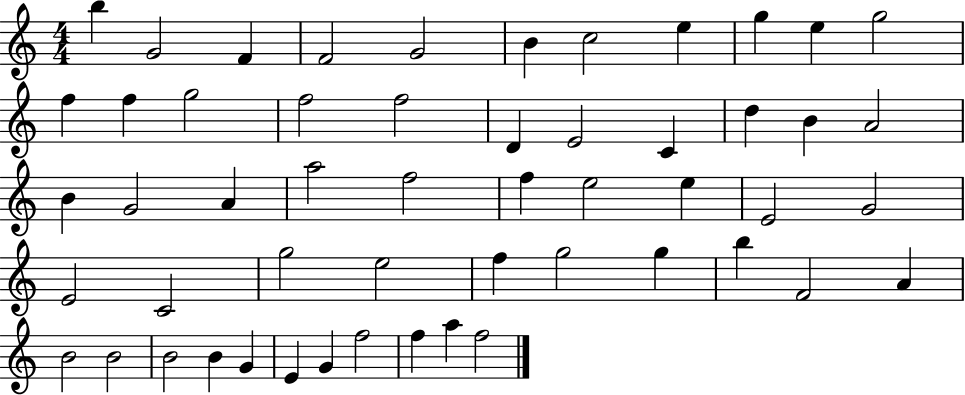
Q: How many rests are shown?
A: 0